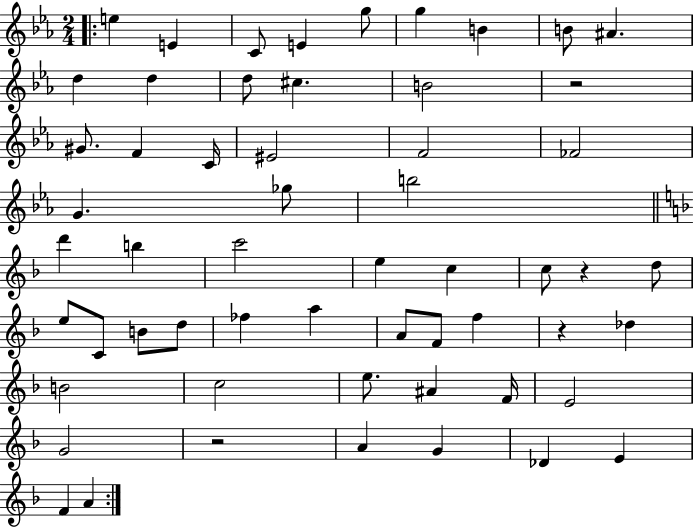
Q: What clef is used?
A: treble